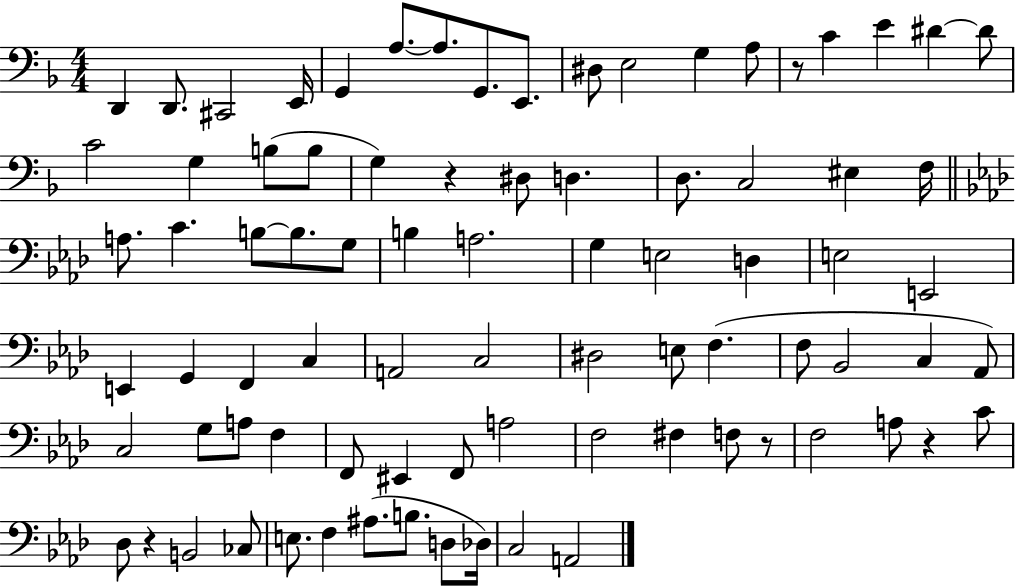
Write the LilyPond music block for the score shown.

{
  \clef bass
  \numericTimeSignature
  \time 4/4
  \key f \major
  d,4 d,8. cis,2 e,16 | g,4 a8.~ a8. g,8. e,8. | dis8 e2 g4 a8 | r8 c'4 e'4 dis'4~ dis'8 | \break c'2 g4 b8( b8 | g4) r4 dis8 d4. | d8. c2 eis4 f16 | \bar "||" \break \key aes \major a8. c'4. b8~ b8. g8 | b4 a2. | g4 e2 d4 | e2 e,2 | \break e,4 g,4 f,4 c4 | a,2 c2 | dis2 e8 f4.( | f8 bes,2 c4 aes,8) | \break c2 g8 a8 f4 | f,8 eis,4 f,8 a2 | f2 fis4 f8 r8 | f2 a8 r4 c'8 | \break des8 r4 b,2 ces8 | e8. f4 ais8.( b8. d8 des16) | c2 a,2 | \bar "|."
}